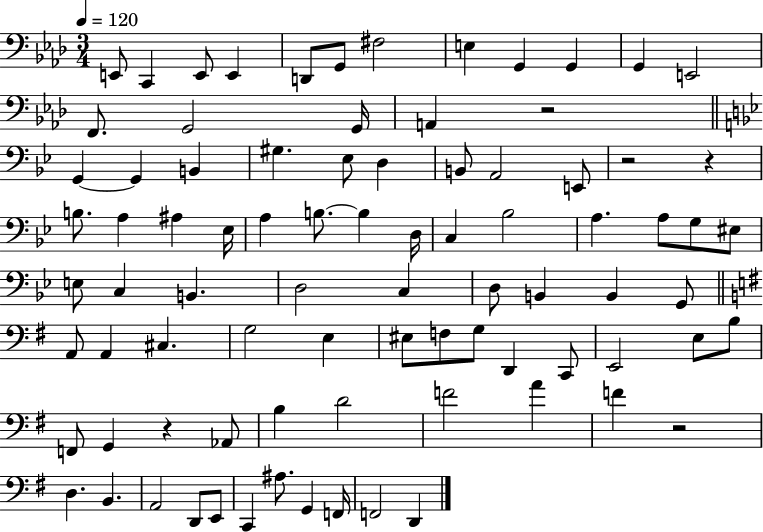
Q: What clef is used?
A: bass